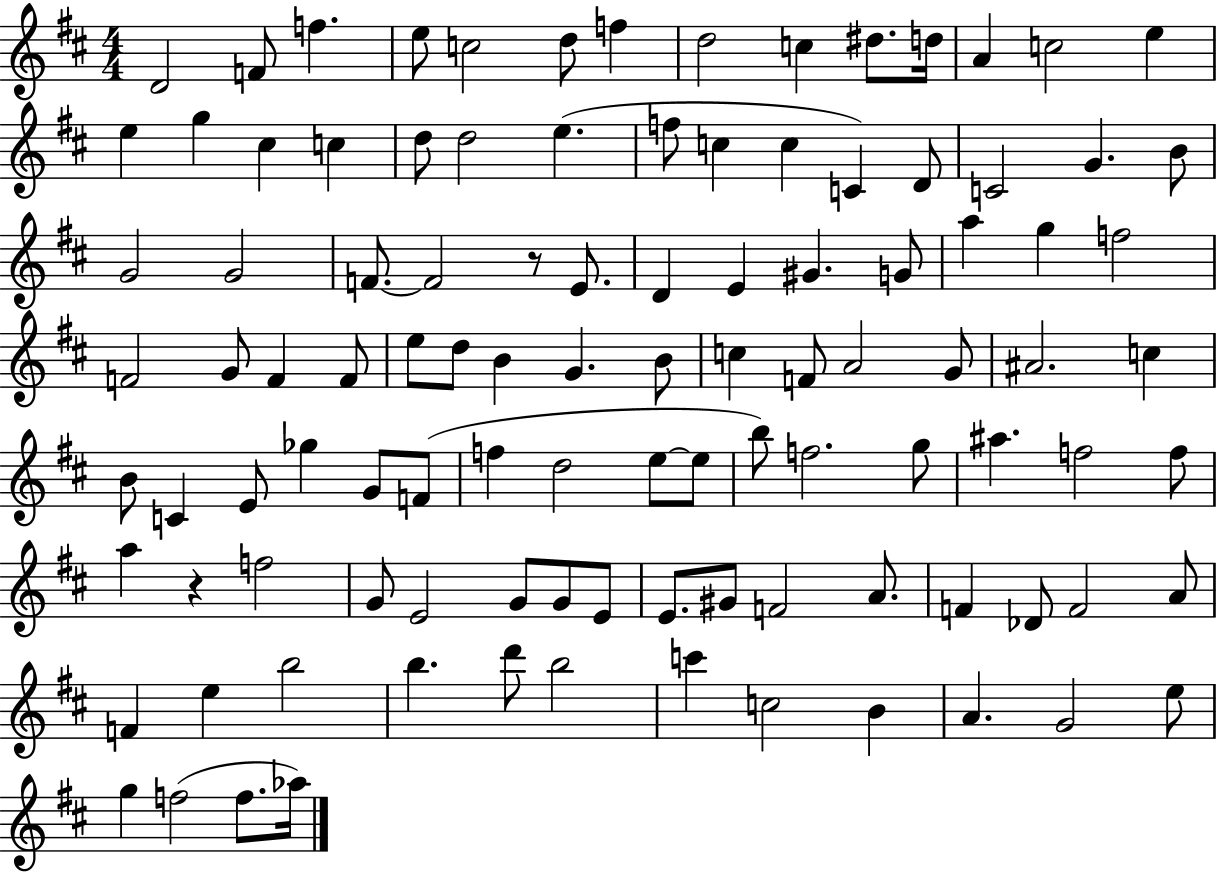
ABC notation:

X:1
T:
M:4/4
L:1/8
K:D
D4 =F =f3 | e =c4 d =f2 | d4 =c2 ^d3/2 =d/2 | A2 =c4 e2 |
e2 g2 c2 =c2 | d d4 (e3 | =f =c2 =c2 =C2) D | =C4 G3 B |
G4 G4 | =F3/2- =F4 z E3/2 | D2 E2 ^G3 =G | a2 g2 =f4 |
=F4 G =F2 =F | e d B2 G3 B | =c2 =F A4 G | ^A6 =c2 |
B =C2 E _g2 =G (=F | =f2 d4 e- e | b) =f6 g | ^a3 =f4 =f |
a2 z2 =f4 | G E4 G G E | E3/2 ^G =F4 A3/2 | =F2 _D =F4 A |
=F2 e2 b4 | b3 d' b4 | =c'2 =c4 B2 | A3 G4 e |
g2 (=f4 =f3/2 _a/2) |]